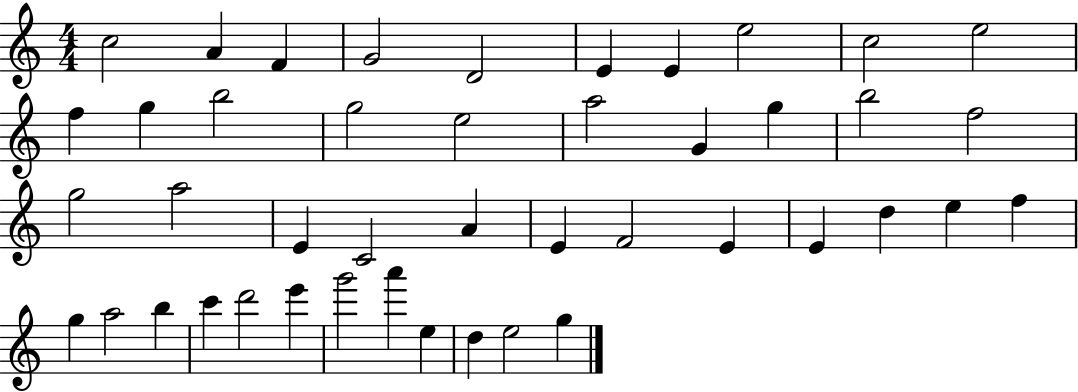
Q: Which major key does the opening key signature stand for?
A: C major